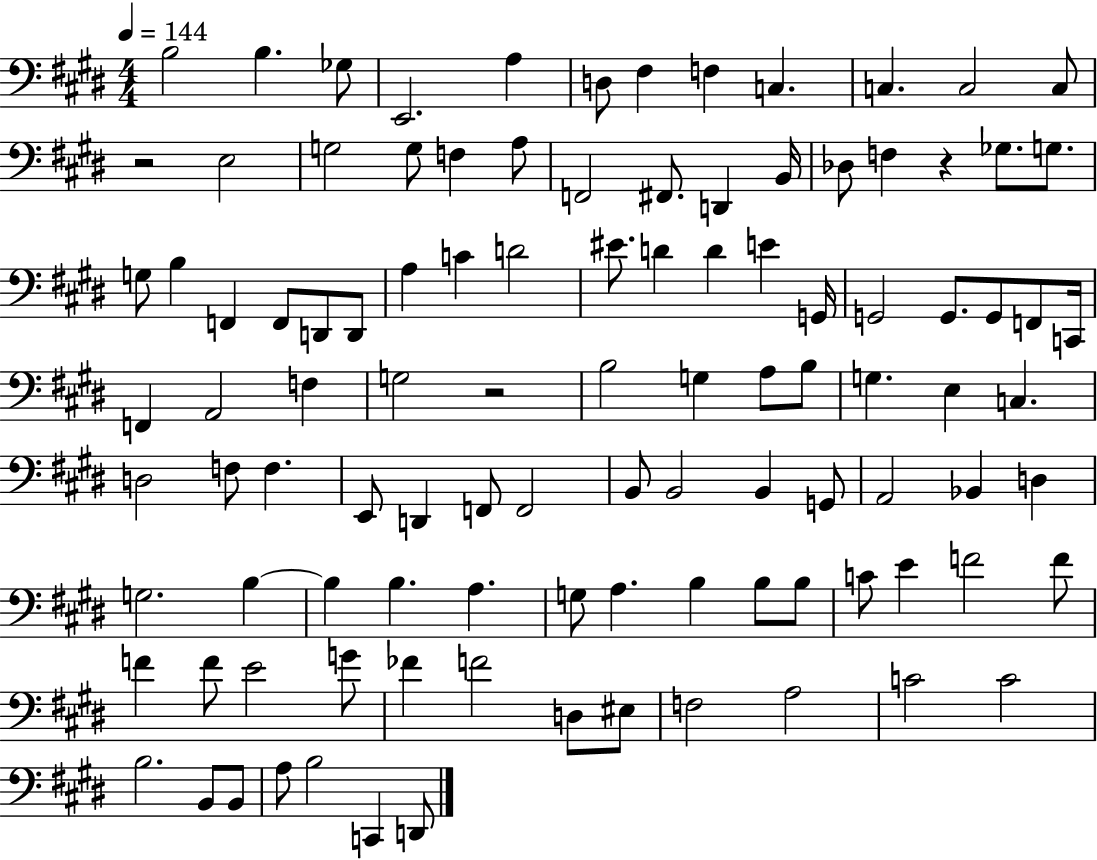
{
  \clef bass
  \numericTimeSignature
  \time 4/4
  \key e \major
  \tempo 4 = 144
  b2 b4. ges8 | e,2. a4 | d8 fis4 f4 c4. | c4. c2 c8 | \break r2 e2 | g2 g8 f4 a8 | f,2 fis,8. d,4 b,16 | des8 f4 r4 ges8. g8. | \break g8 b4 f,4 f,8 d,8 d,8 | a4 c'4 d'2 | eis'8. d'4 d'4 e'4 g,16 | g,2 g,8. g,8 f,8 c,16 | \break f,4 a,2 f4 | g2 r2 | b2 g4 a8 b8 | g4. e4 c4. | \break d2 f8 f4. | e,8 d,4 f,8 f,2 | b,8 b,2 b,4 g,8 | a,2 bes,4 d4 | \break g2. b4~ | b4 b4. a4. | g8 a4. b4 b8 b8 | c'8 e'4 f'2 f'8 | \break f'4 f'8 e'2 g'8 | fes'4 f'2 d8 eis8 | f2 a2 | c'2 c'2 | \break b2. b,8 b,8 | a8 b2 c,4 d,8 | \bar "|."
}